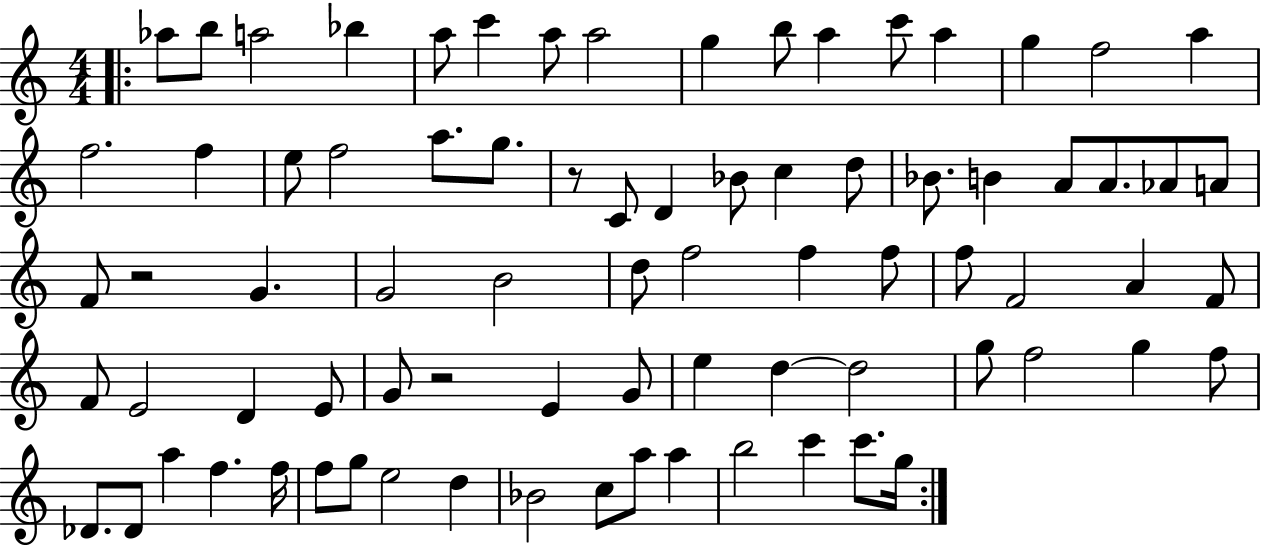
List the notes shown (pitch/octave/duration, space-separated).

Ab5/e B5/e A5/h Bb5/q A5/e C6/q A5/e A5/h G5/q B5/e A5/q C6/e A5/q G5/q F5/h A5/q F5/h. F5/q E5/e F5/h A5/e. G5/e. R/e C4/e D4/q Bb4/e C5/q D5/e Bb4/e. B4/q A4/e A4/e. Ab4/e A4/e F4/e R/h G4/q. G4/h B4/h D5/e F5/h F5/q F5/e F5/e F4/h A4/q F4/e F4/e E4/h D4/q E4/e G4/e R/h E4/q G4/e E5/q D5/q D5/h G5/e F5/h G5/q F5/e Db4/e. Db4/e A5/q F5/q. F5/s F5/e G5/e E5/h D5/q Bb4/h C5/e A5/e A5/q B5/h C6/q C6/e. G5/s